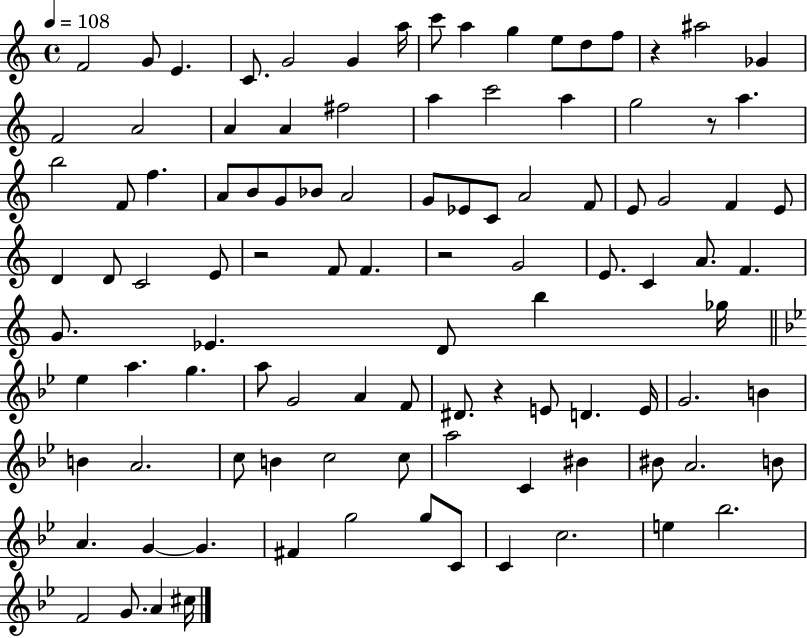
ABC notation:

X:1
T:
M:C
L:1/8
Q:1/4=108
K:C
F4 G E3 | C3/2 G4 G2 a/2 | c' a2 g2 e d f | z2 ^a4 _G2 |
F4 A4 | A2 A2 ^f4 | a2 c'4 a2 | g4 z a3 |
b4 F f3 | A B G _B A4 | G _E C A4 F | E G4 F2 E |
D2 D C4 E | z4 F F3 | z4 G4 | E3/2 C2 A3/2 F3 |
G3/2 _E3 D b2 _g/2 ||
K:Bb
e2 a3 g3 | a G4 A2 F | ^D3/2 z2 =E =D3 =E/2 | G6 =B2 |
=B2 A6 | c =B2 c4 c | a4 C2 ^B2 | ^B A6 =B |
A3 G2- G3 | ^F2 g4 g C | C2 c6 | =e2 b6 |
F4 G3/2 A2 ^c/2 |]